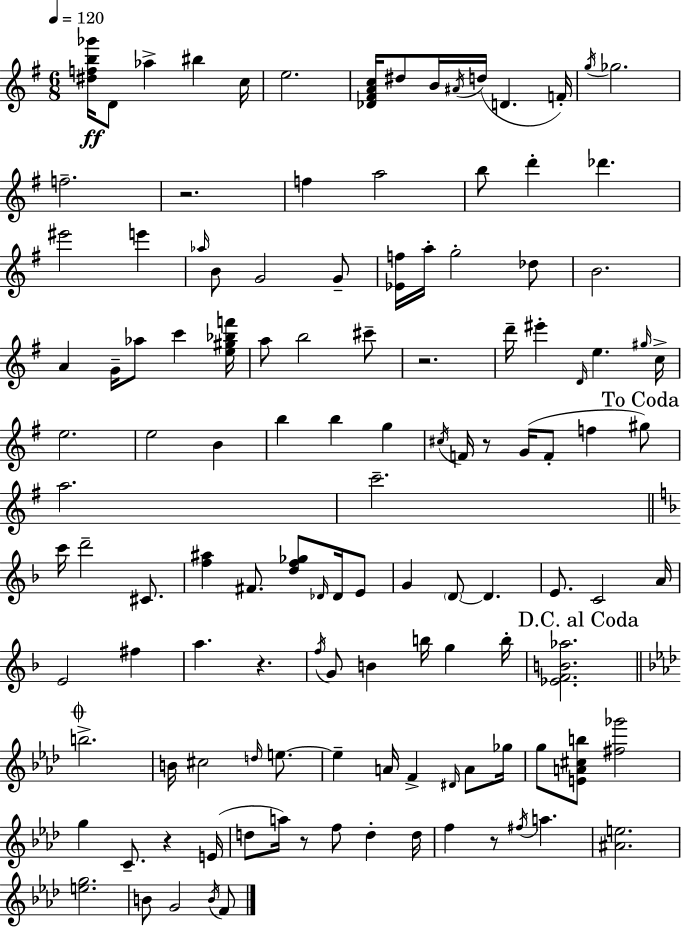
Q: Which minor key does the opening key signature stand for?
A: E minor